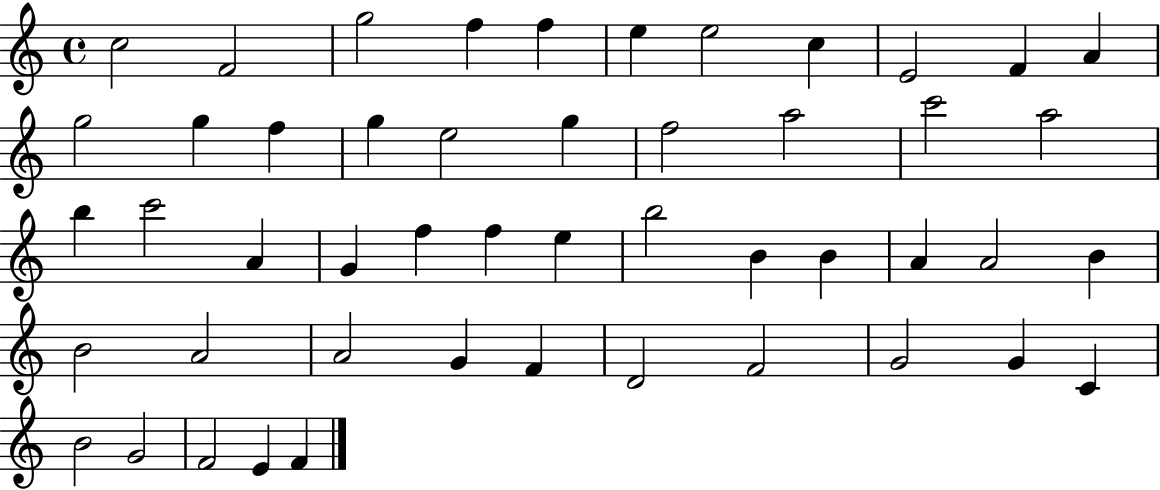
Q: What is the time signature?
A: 4/4